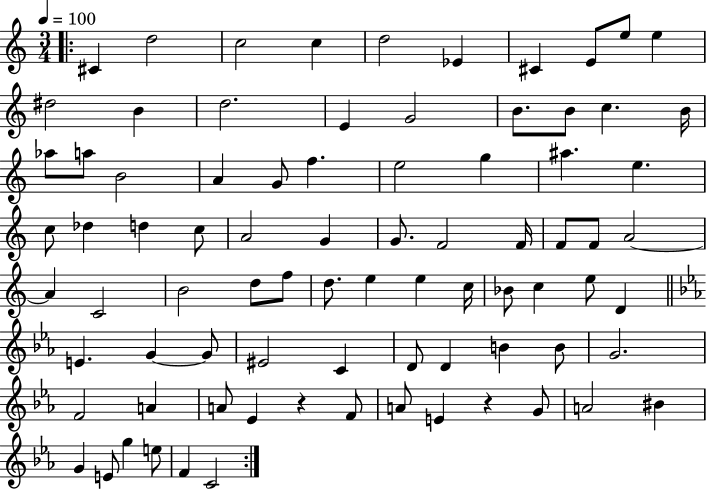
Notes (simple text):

C#4/q D5/h C5/h C5/q D5/h Eb4/q C#4/q E4/e E5/e E5/q D#5/h B4/q D5/h. E4/q G4/h B4/e. B4/e C5/q. B4/s Ab5/e A5/e B4/h A4/q G4/e F5/q. E5/h G5/q A#5/q. E5/q. C5/e Db5/q D5/q C5/e A4/h G4/q G4/e. F4/h F4/s F4/e F4/e A4/h A4/q C4/h B4/h D5/e F5/e D5/e. E5/q E5/q C5/s Bb4/e C5/q E5/e D4/q E4/q. G4/q G4/e E#4/h C4/q D4/e D4/q B4/q B4/e G4/h. F4/h A4/q A4/e Eb4/q R/q F4/e A4/e E4/q R/q G4/e A4/h B#4/q G4/q E4/e G5/q E5/e F4/q C4/h